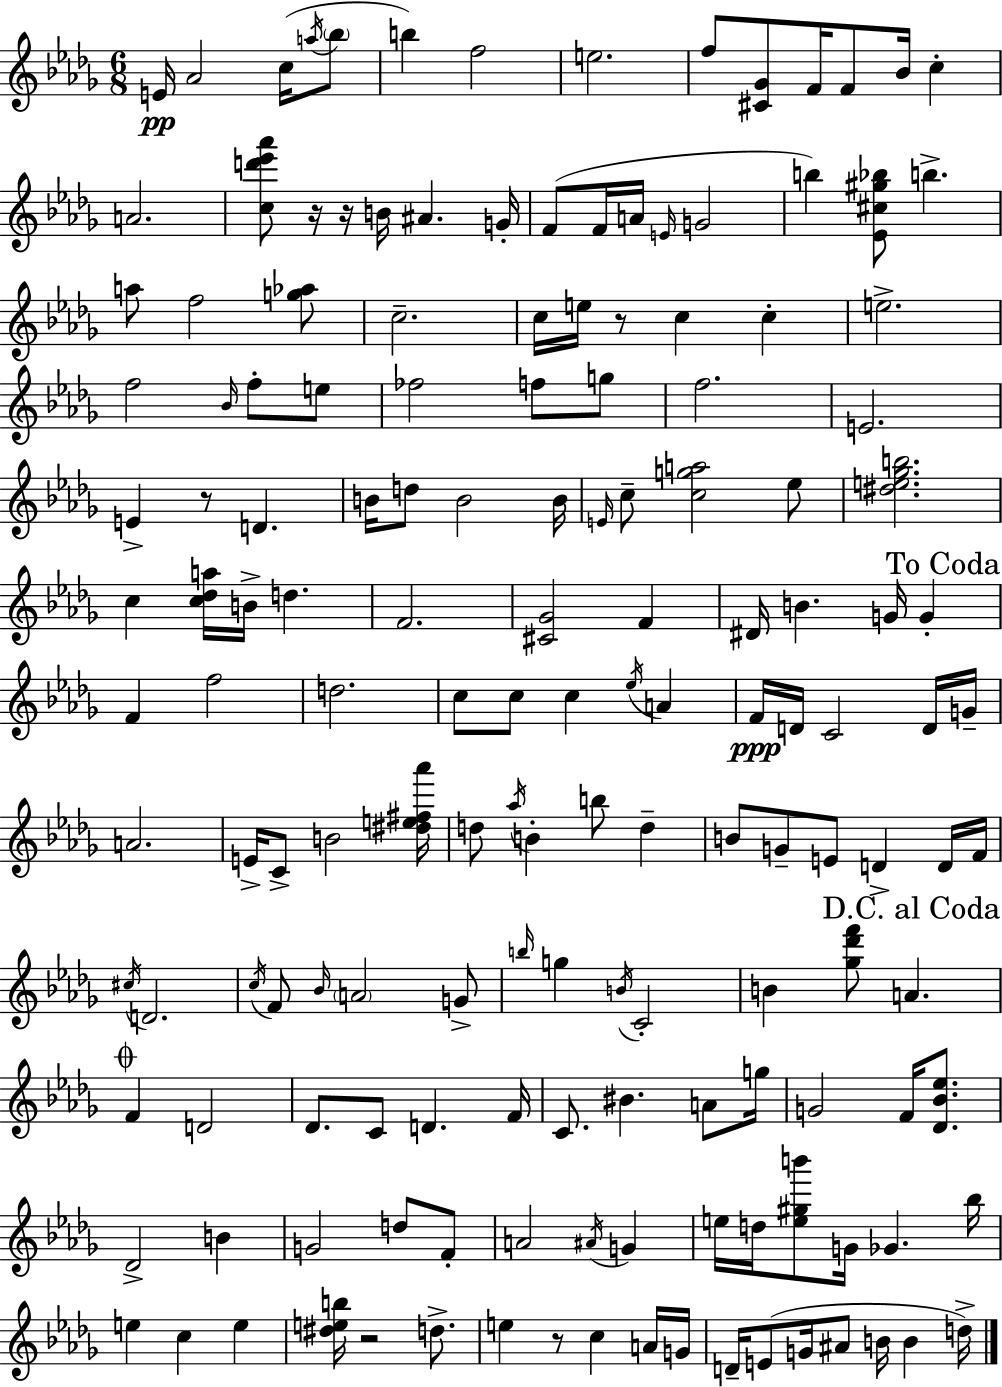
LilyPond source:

{
  \clef treble
  \numericTimeSignature
  \time 6/8
  \key bes \minor
  e'16\pp aes'2 c''16( \acciaccatura { a''16 } \parenthesize bes''8 | b''4) f''2 | e''2. | f''8 <cis' ges'>8 f'16 f'8 bes'16 c''4-. | \break a'2. | <c'' d''' ees''' aes'''>8 r16 r16 b'16 ais'4. g'16-. | f'8( f'16 a'16 \grace { e'16 } g'2 | b''4) <ees' cis'' gis'' bes''>8 b''4.-> | \break a''8 f''2 <g'' aes''>8 | c''2.-- | c''16 e''16 r8 c''4 c''4-. | e''2.-> | \break f''2 \grace { bes'16 } f''8-. e''8 | fes''2 f''8 g''8 | f''2. | e'2. | \break e'4-> r8 d'4. | b'16 d''8 b'2 b'16 | \grace { e'16 } c''8-- <c'' g'' a''>2 ees''8 | <dis'' e'' ges'' b''>2. | \break c''4 <c'' des'' a''>16 b'16-> d''4. | f'2. | <cis' ges'>2 f'4 | dis'16 b'4. g'16 g'4-. | \break \once \override Score.RehearsalMark.break-visibility = #begin-of-line-invisible \once \override Score.RehearsalMark.self-alignment-X = #RIGHT \mark "To Coda" f'4 f''2 | d''2. | c''8 c''8 c''4 \acciaccatura { ees''16 } a'4 | f'16\ppp d'16 c'2 d'16 g'16-- | \break a'2. | e'16-> c'8-> b'2 <dis'' e'' fis'' aes'''>16 | d''8 \acciaccatura { aes''16 } b'4-. b''8 d''4-- | b'8 g'8-- e'8 d'4-> d'16 f'16 | \break \acciaccatura { cis''16 } d'2. | \acciaccatura { c''16 } f'8 \grace { bes'16 } \parenthesize a'2 g'8-> | \grace { b''16 } g''4 \acciaccatura { b'16 } c'2-. | b'4 <ges'' des''' f'''>8 a'4. | \break \once \override Score.RehearsalMark.break-visibility = #begin-of-line-invisible \once \override Score.RehearsalMark.self-alignment-X = #RIGHT \mark "D.C. al Coda" <>^\markup { \musicglyph "scripts.coda" } f'4 d'2 | des'8. c'8 d'4. f'16 | c'8. bis'4. a'8 g''16 | g'2 f'16 <des' bes' ees''>8. | \break des'2-> b'4 | g'2 d''8 f'8-. | a'2 \acciaccatura { ais'16 } g'4 | e''16 d''16 <e'' gis'' b'''>8 g'16 ges'4. bes''16 | \break e''4 c''4 e''4 | <dis'' e'' b''>16 r2 d''8.-> | e''4 r8 c''4 a'16 g'16 | d'16-- e'8( g'16 ais'8 b'16 b'4 d''16->) | \break \bar "|."
}